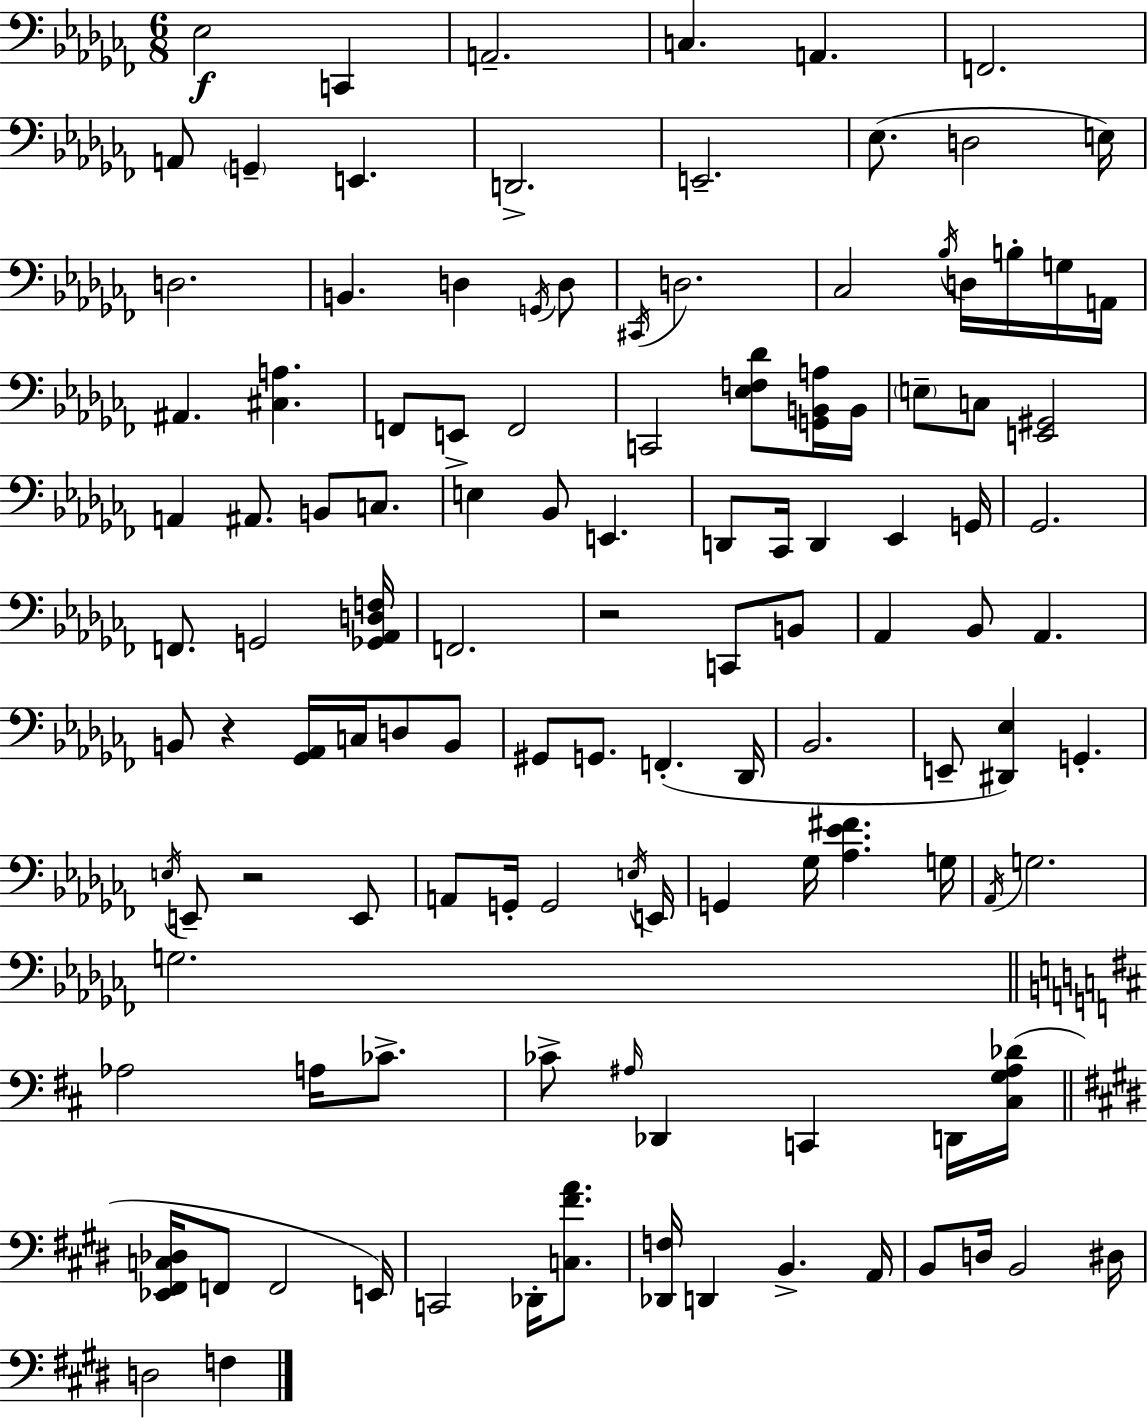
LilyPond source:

{
  \clef bass
  \numericTimeSignature
  \time 6/8
  \key aes \minor
  ees2\f c,4 | a,2.-- | c4. a,4. | f,2. | \break a,8 \parenthesize g,4-- e,4. | d,2.-> | e,2.-- | ees8.( d2 e16) | \break d2. | b,4. d4 \acciaccatura { g,16 } d8 | \acciaccatura { cis,16 } d2. | ces2 \acciaccatura { bes16 } d16 b16-. g16 a,16 | \break ais,4. <cis a>4. | f,8 e,8-> f,2 | c,2 <ees f des'>8 <g, b, a>16 b,16 | \parenthesize e8-- c8 <e, gis,>2 | \break a,4 ais,8. b,8 c8. | e4 bes,8 e,4. | d,8 ces,16 d,4 ees,4 g,16 | ges,2. | \break f,8. g,2 <ges, aes, d f>16 | f,2. | r2 c,8 b,8 | aes,4 bes,8 aes,4. | \break b,8 r4 <ges, aes,>16 c16 d8 b,8 | gis,8 g,8. f,4.-.( des,16 | bes,2. | e,8-- <dis, ees>4) g,4.-. | \break \acciaccatura { e16 } e,8-- r2 e,8 | a,8 g,16-. g,2 \acciaccatura { e16 } e,16 | g,4 ges16 <aes ees' fis'>4. g16 | \acciaccatura { aes,16 } g2. | \break g2. | \bar "||" \break \key b \minor aes2 a16 ces'8.-> | ces'8-> \grace { ais16 } des,4 c,4 d,16 <cis g ais des'>16( | \bar "||" \break \key e \major <ees, fis, c des>16 f,8 f,2 e,16) | c,2 des,16-. <c fis' a'>8. | <des, f>16 d,4 b,4.-> a,16 | b,8 d16 b,2 dis16 | \break d2 f4 | \bar "|."
}